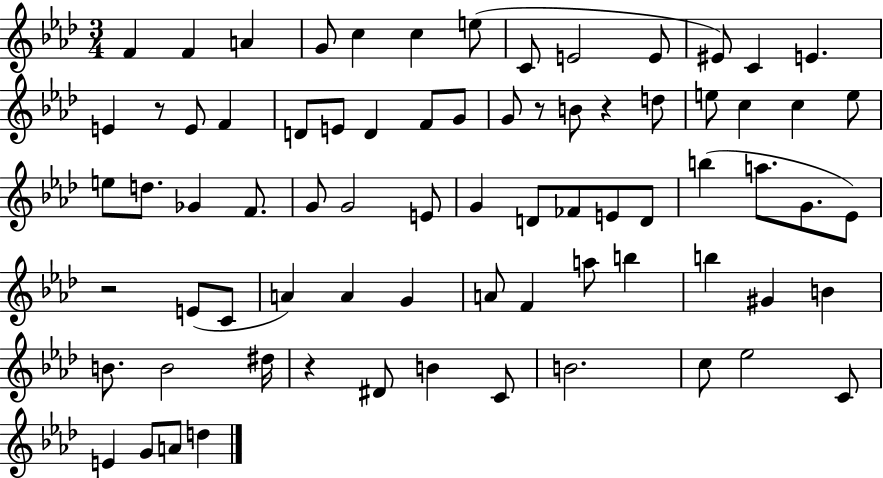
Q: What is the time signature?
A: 3/4